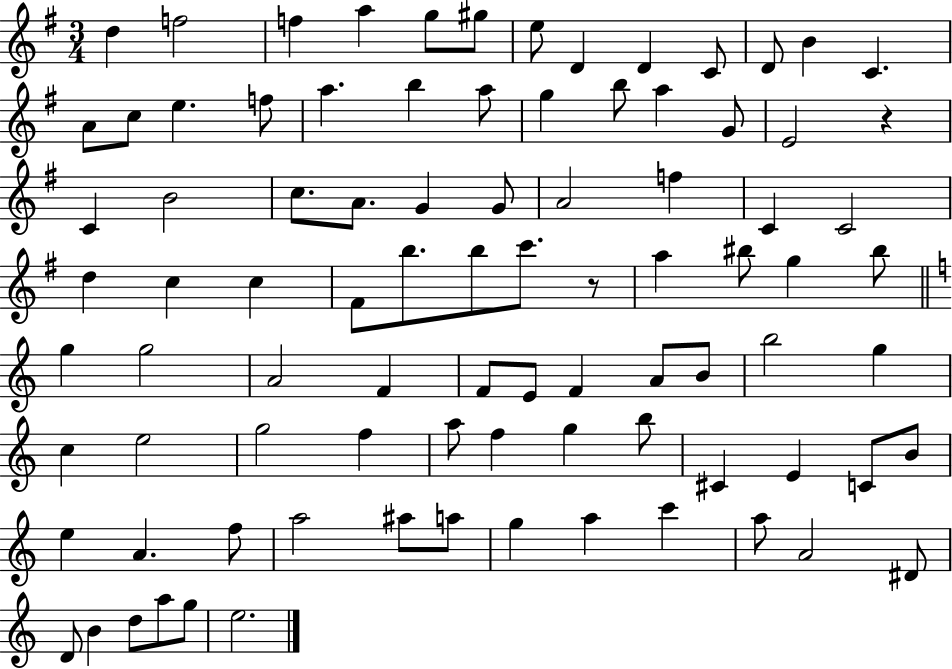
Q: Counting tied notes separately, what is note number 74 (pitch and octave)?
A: A#5